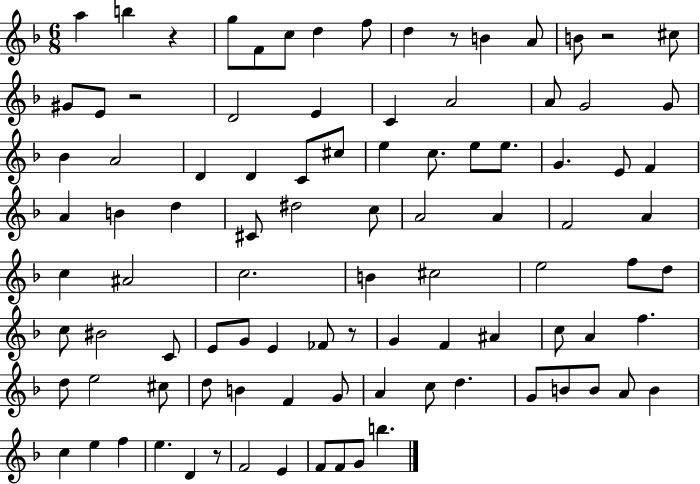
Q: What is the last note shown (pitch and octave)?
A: B5